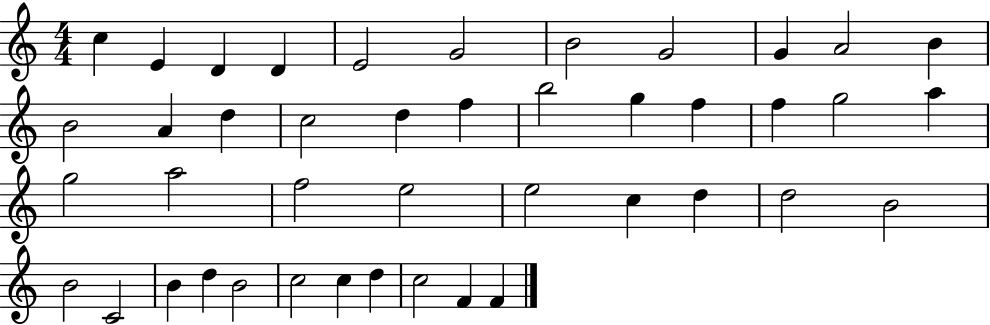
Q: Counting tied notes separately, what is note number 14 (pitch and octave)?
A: D5